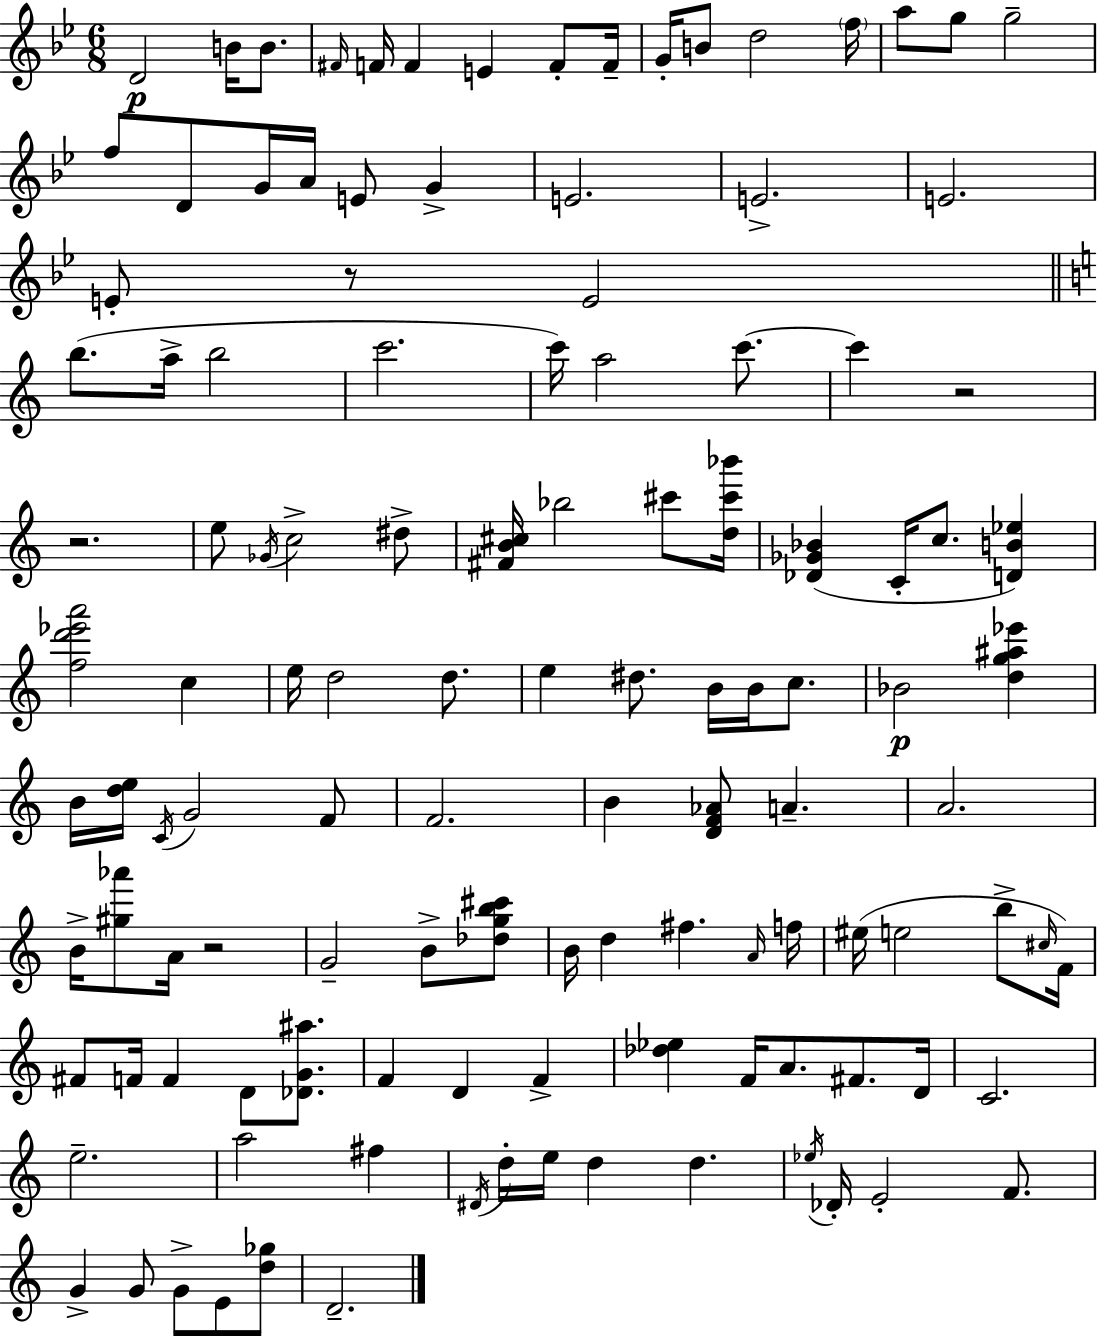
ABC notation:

X:1
T:
M:6/8
L:1/8
K:Bb
!p!D4 =B/2 =B3/2 | {^F/2} =F/2 =F2 =E2 .=F !tenuto!=F/2 | .G/2 =B d4 f/2 | a g !tenuto!g4 |
f D G/2 A/2 =E !accent!G2 | =E6 | !accent!=E6 | =E6 |
.=E z =E4 ||
K:Am
(b3/2 !accent!a/2 b4 | c'6 | c'/2) a4 c'3/2- | c'2 z4 |
z6 | e {/_G/2} !accent!c4 !accent!^d | [^FB^c]/2 _b4 ^c' [d^c'_b']/2 | ([_D_G_B]2 .C/2 c3/2 [=D=B_e]2) |
[fd'_e'a']4 c2 | e/2 d4 d3/2 | e2 ^d3/2 B/2 B/2 c3/2 | !p!_B4 [dg^a_e']2 |
B/2 [de]/2 {/C/2} G4 F | F6 | B2 [DF_A] !tenuto!=A3 | A6 |
!accent!B/2 [^g_a'] =A/2 z4 | !tenuto!G4 !accent!B [_dgb^c'] | B/2 d2 ^f3 {A/2} =f/2 | (^e/2 =e4 !accent!b {^c/2} F/2) |
^F =F/2 =F2 D [_DG^a]3/2 | F2 D2 !accent!F2 | [_d_e]2 F/2 A3/2 ^F3/2 =D/2 | C6 |
!tenuto!e6 | a4 ^f2 | {/^D/2} .=d/2 e/2 =d2 =d3 | {/_e/2} ._D/2 .=E4 F3/2 |
!accent!G2 G !accent!G E [d_g] | !tenuto!D6 |]